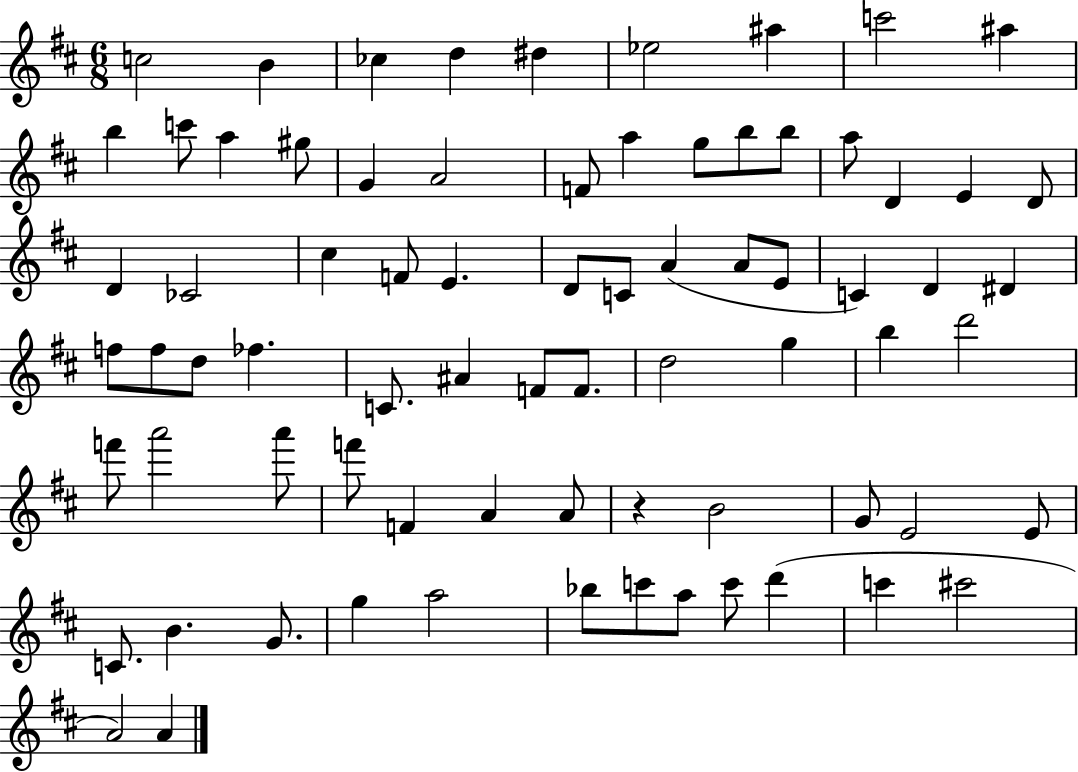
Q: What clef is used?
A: treble